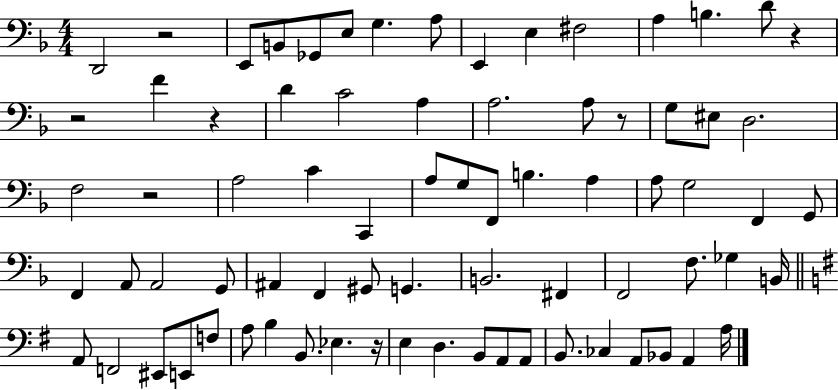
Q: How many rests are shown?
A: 7